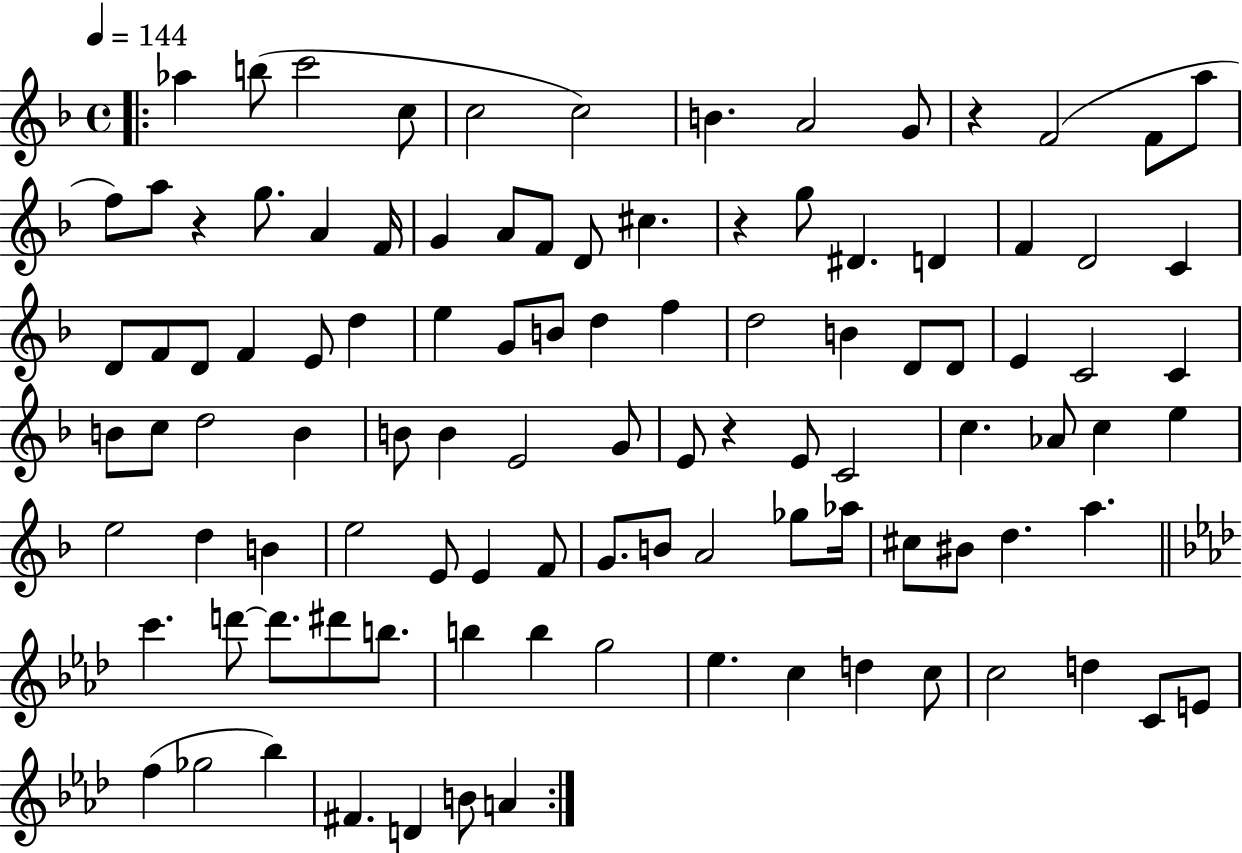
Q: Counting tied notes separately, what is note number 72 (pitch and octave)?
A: Gb5